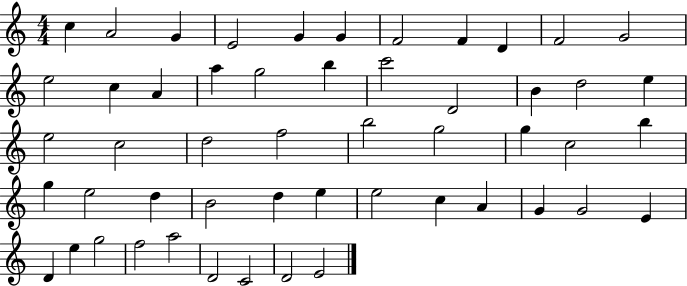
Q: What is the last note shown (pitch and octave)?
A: E4